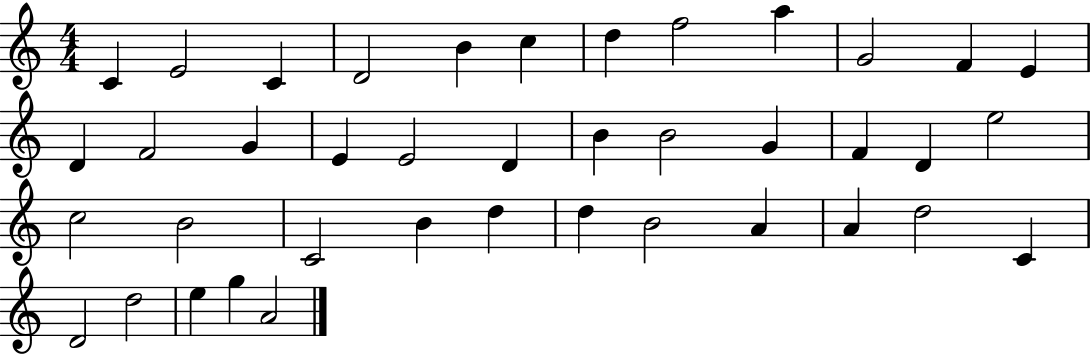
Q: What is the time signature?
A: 4/4